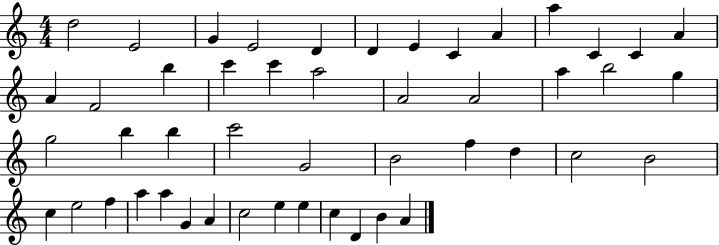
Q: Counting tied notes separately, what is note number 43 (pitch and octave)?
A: E5